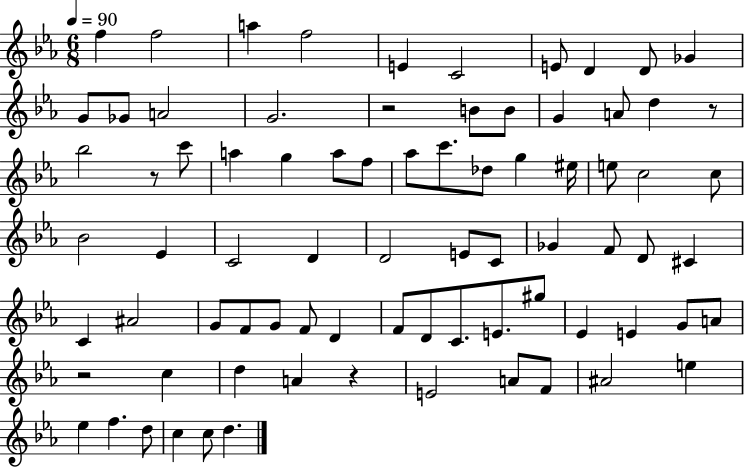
X:1
T:
M:6/8
L:1/8
Q:1/4=90
K:Eb
f2 f4 | =a2 f4 | =E2 C4 | =E D2 D _G2 |
G _G =A4 | G6 | z4 =B =B | G2 =A d2 z |
b4 z c' | =a2 g2 =a f | a c'3/2 _d g2 ^e/2 | =e c4 c |
B4 E2 | C4 D2 | D4 =E C | _G2 F D ^C2 |
C2 ^A4 | G F G F D2 | F D C3/2 =E3/2 ^g | E2 =E2 G =A |
z4 c2 | d2 =A2 z2 | =E4 =A F | ^A4 =e2 |
e2 f3 d | c2 c d3 |]